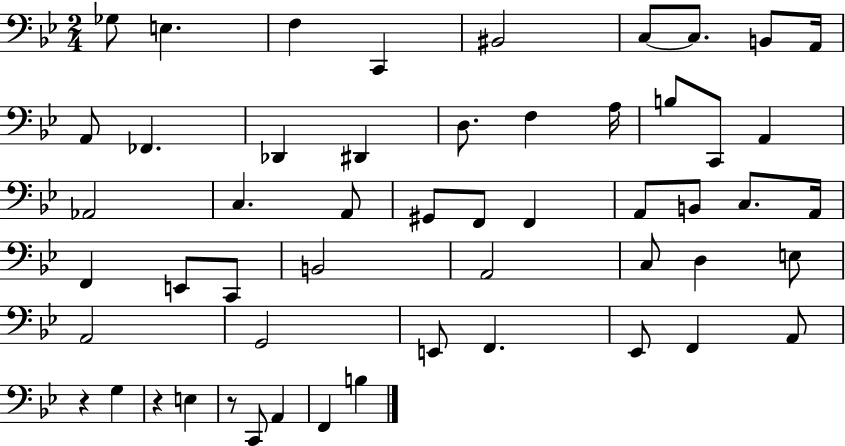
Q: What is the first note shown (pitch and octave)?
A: Gb3